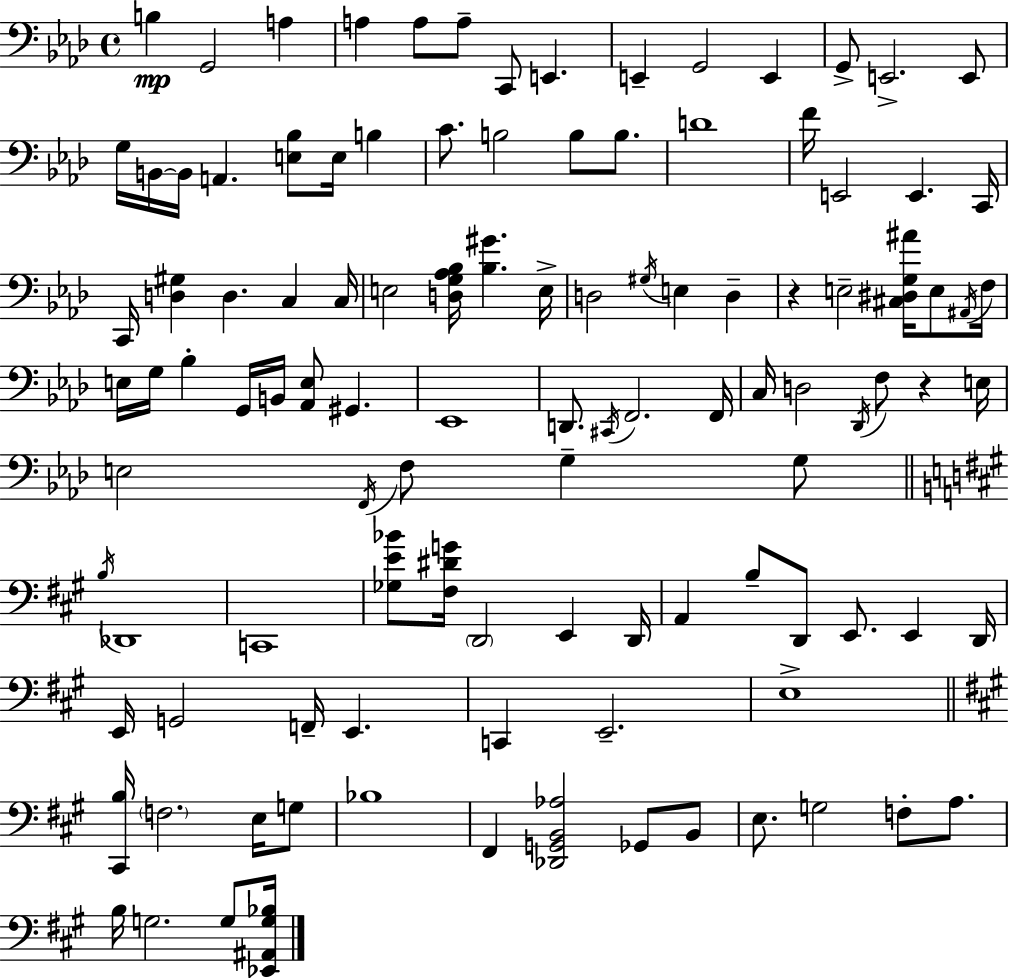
B3/q G2/h A3/q A3/q A3/e A3/e C2/e E2/q. E2/q G2/h E2/q G2/e E2/h. E2/e G3/s B2/s B2/s A2/q. [E3,Bb3]/e E3/s B3/q C4/e. B3/h B3/e B3/e. D4/w F4/s E2/h E2/q. C2/s C2/s [D3,G#3]/q D3/q. C3/q C3/s E3/h [D3,G3,Ab3,Bb3]/s [Bb3,G#4]/q. E3/s D3/h {G#3/s} E3/q D3/q R/q E3/h [C#3,D#3,G3,A#4]/s E3/e {A#2/s} F3/s E3/s G3/s Bb3/q G2/s B2/s [Ab2,E3]/e G#2/q. Eb2/w D2/e. {C#2/s} F2/h. F2/s C3/s D3/h {Db2/s} F3/e R/q E3/s E3/h {F2/s} F3/e G3/q G3/e {B3/s} Db2/w C2/w [Gb3,E4,Bb4]/e [F#3,D#4,G4]/s D2/h E2/q D2/s A2/q B3/e D2/e E2/e. E2/q D2/s E2/s G2/h F2/s E2/q. C2/q E2/h. E3/w [C#2,B3]/s F3/h. E3/s G3/e Bb3/w F#2/q [Db2,G2,B2,Ab3]/h Gb2/e B2/e E3/e. G3/h F3/e A3/e. B3/s G3/h. G3/e [Eb2,A#2,G3,Bb3]/s